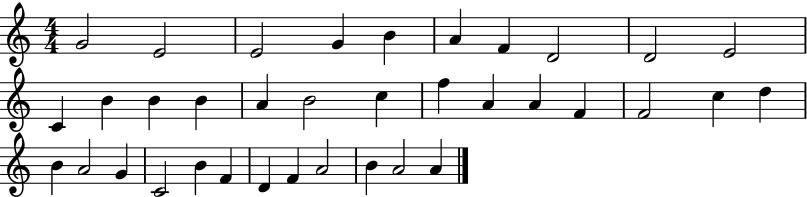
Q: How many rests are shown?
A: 0